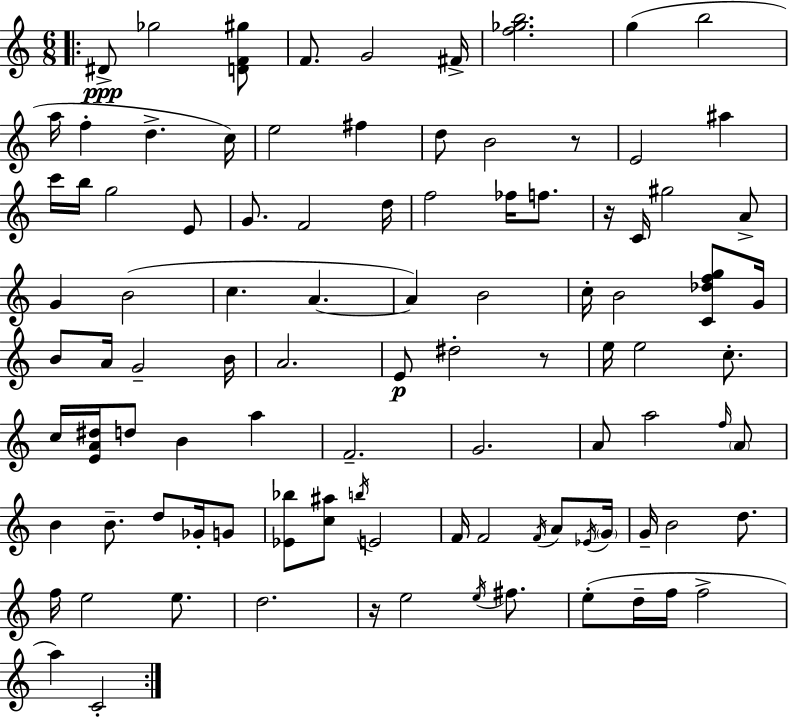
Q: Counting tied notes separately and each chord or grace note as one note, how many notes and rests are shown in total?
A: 98